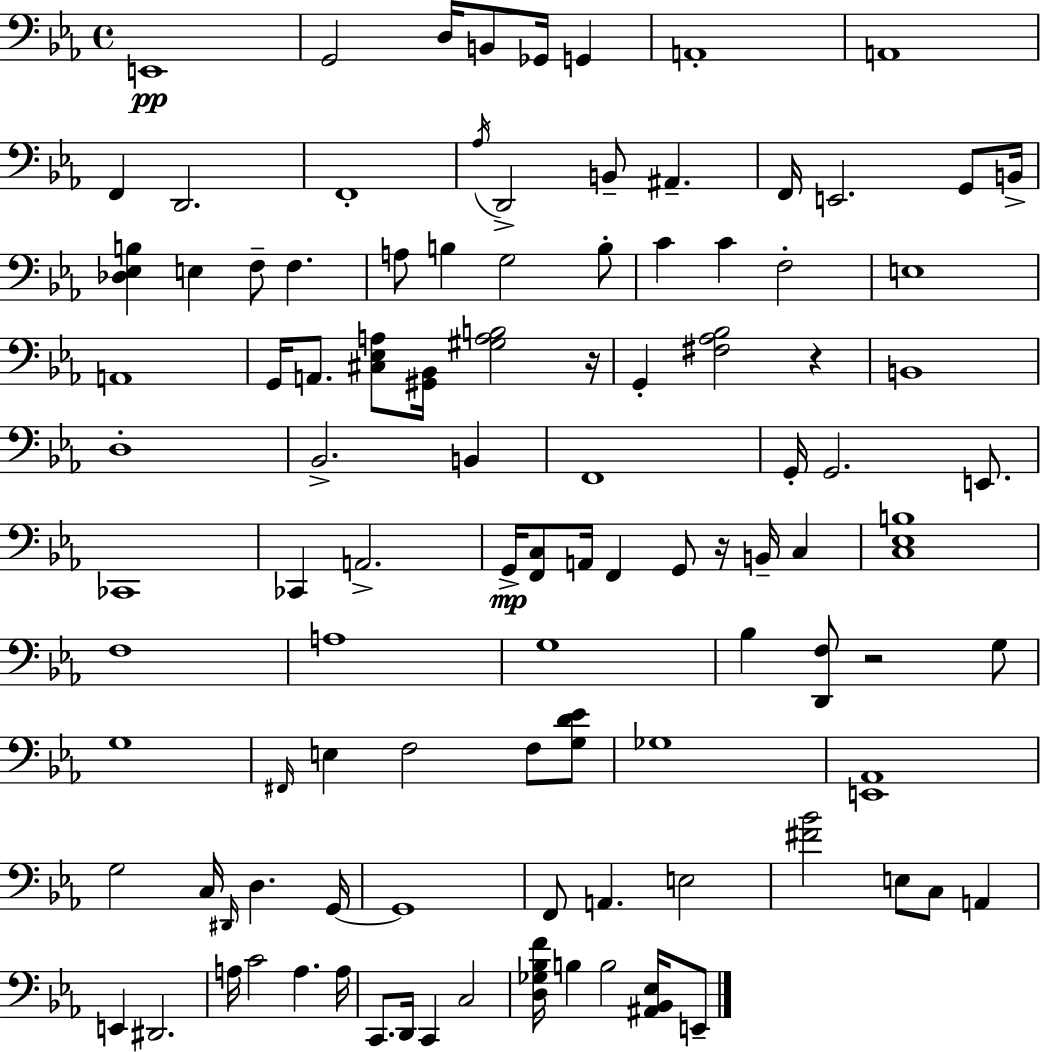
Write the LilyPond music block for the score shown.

{
  \clef bass
  \time 4/4
  \defaultTimeSignature
  \key c \minor
  e,1\pp | g,2 d16 b,8 ges,16 g,4 | a,1-. | a,1 | \break f,4 d,2. | f,1-. | \acciaccatura { aes16 } d,2-> b,8-- ais,4.-- | f,16 e,2. g,8 b,16-> | \break <des ees b>4 e4 f8-- f4. | a8 b4 g2 b8-. | c'4 c'4 f2-. | e1 | \break a,1 | g,16 a,8. <cis ees a>8 <gis, bes,>16 <gis a b>2 r16 | g,4-. <fis aes bes>2 r4 | b,1 | \break d1-. | bes,2.-> b,4 | f,1 | g,16-. g,2. e,8. | \break ces,1 | ces,4 a,2.-> | g,16->\mp <f, c>8 a,16 f,4 g,8 r16 b,16-- c4 | <c ees b>1 | \break f1 | a1 | g1 | bes4 <d, f>8 r2 g8 | \break g1 | \grace { fis,16 } e4 f2 f8 <g d' ees'>8 | ges1 | <e, aes,>1 | \break g2 c16 \grace { dis,16 } d4. g,16~ | g,1 | f,8 a,4. e2 | <fis' bes'>2 e8 c8 a,4 | \break e,4 dis,2. | a16 c'2 a4. a16 | c,8. d,16 c,4 c2 | <d ges bes f'>16 b4 b2 <ais, bes, ees>16 e,8-- | \break \bar "|."
}